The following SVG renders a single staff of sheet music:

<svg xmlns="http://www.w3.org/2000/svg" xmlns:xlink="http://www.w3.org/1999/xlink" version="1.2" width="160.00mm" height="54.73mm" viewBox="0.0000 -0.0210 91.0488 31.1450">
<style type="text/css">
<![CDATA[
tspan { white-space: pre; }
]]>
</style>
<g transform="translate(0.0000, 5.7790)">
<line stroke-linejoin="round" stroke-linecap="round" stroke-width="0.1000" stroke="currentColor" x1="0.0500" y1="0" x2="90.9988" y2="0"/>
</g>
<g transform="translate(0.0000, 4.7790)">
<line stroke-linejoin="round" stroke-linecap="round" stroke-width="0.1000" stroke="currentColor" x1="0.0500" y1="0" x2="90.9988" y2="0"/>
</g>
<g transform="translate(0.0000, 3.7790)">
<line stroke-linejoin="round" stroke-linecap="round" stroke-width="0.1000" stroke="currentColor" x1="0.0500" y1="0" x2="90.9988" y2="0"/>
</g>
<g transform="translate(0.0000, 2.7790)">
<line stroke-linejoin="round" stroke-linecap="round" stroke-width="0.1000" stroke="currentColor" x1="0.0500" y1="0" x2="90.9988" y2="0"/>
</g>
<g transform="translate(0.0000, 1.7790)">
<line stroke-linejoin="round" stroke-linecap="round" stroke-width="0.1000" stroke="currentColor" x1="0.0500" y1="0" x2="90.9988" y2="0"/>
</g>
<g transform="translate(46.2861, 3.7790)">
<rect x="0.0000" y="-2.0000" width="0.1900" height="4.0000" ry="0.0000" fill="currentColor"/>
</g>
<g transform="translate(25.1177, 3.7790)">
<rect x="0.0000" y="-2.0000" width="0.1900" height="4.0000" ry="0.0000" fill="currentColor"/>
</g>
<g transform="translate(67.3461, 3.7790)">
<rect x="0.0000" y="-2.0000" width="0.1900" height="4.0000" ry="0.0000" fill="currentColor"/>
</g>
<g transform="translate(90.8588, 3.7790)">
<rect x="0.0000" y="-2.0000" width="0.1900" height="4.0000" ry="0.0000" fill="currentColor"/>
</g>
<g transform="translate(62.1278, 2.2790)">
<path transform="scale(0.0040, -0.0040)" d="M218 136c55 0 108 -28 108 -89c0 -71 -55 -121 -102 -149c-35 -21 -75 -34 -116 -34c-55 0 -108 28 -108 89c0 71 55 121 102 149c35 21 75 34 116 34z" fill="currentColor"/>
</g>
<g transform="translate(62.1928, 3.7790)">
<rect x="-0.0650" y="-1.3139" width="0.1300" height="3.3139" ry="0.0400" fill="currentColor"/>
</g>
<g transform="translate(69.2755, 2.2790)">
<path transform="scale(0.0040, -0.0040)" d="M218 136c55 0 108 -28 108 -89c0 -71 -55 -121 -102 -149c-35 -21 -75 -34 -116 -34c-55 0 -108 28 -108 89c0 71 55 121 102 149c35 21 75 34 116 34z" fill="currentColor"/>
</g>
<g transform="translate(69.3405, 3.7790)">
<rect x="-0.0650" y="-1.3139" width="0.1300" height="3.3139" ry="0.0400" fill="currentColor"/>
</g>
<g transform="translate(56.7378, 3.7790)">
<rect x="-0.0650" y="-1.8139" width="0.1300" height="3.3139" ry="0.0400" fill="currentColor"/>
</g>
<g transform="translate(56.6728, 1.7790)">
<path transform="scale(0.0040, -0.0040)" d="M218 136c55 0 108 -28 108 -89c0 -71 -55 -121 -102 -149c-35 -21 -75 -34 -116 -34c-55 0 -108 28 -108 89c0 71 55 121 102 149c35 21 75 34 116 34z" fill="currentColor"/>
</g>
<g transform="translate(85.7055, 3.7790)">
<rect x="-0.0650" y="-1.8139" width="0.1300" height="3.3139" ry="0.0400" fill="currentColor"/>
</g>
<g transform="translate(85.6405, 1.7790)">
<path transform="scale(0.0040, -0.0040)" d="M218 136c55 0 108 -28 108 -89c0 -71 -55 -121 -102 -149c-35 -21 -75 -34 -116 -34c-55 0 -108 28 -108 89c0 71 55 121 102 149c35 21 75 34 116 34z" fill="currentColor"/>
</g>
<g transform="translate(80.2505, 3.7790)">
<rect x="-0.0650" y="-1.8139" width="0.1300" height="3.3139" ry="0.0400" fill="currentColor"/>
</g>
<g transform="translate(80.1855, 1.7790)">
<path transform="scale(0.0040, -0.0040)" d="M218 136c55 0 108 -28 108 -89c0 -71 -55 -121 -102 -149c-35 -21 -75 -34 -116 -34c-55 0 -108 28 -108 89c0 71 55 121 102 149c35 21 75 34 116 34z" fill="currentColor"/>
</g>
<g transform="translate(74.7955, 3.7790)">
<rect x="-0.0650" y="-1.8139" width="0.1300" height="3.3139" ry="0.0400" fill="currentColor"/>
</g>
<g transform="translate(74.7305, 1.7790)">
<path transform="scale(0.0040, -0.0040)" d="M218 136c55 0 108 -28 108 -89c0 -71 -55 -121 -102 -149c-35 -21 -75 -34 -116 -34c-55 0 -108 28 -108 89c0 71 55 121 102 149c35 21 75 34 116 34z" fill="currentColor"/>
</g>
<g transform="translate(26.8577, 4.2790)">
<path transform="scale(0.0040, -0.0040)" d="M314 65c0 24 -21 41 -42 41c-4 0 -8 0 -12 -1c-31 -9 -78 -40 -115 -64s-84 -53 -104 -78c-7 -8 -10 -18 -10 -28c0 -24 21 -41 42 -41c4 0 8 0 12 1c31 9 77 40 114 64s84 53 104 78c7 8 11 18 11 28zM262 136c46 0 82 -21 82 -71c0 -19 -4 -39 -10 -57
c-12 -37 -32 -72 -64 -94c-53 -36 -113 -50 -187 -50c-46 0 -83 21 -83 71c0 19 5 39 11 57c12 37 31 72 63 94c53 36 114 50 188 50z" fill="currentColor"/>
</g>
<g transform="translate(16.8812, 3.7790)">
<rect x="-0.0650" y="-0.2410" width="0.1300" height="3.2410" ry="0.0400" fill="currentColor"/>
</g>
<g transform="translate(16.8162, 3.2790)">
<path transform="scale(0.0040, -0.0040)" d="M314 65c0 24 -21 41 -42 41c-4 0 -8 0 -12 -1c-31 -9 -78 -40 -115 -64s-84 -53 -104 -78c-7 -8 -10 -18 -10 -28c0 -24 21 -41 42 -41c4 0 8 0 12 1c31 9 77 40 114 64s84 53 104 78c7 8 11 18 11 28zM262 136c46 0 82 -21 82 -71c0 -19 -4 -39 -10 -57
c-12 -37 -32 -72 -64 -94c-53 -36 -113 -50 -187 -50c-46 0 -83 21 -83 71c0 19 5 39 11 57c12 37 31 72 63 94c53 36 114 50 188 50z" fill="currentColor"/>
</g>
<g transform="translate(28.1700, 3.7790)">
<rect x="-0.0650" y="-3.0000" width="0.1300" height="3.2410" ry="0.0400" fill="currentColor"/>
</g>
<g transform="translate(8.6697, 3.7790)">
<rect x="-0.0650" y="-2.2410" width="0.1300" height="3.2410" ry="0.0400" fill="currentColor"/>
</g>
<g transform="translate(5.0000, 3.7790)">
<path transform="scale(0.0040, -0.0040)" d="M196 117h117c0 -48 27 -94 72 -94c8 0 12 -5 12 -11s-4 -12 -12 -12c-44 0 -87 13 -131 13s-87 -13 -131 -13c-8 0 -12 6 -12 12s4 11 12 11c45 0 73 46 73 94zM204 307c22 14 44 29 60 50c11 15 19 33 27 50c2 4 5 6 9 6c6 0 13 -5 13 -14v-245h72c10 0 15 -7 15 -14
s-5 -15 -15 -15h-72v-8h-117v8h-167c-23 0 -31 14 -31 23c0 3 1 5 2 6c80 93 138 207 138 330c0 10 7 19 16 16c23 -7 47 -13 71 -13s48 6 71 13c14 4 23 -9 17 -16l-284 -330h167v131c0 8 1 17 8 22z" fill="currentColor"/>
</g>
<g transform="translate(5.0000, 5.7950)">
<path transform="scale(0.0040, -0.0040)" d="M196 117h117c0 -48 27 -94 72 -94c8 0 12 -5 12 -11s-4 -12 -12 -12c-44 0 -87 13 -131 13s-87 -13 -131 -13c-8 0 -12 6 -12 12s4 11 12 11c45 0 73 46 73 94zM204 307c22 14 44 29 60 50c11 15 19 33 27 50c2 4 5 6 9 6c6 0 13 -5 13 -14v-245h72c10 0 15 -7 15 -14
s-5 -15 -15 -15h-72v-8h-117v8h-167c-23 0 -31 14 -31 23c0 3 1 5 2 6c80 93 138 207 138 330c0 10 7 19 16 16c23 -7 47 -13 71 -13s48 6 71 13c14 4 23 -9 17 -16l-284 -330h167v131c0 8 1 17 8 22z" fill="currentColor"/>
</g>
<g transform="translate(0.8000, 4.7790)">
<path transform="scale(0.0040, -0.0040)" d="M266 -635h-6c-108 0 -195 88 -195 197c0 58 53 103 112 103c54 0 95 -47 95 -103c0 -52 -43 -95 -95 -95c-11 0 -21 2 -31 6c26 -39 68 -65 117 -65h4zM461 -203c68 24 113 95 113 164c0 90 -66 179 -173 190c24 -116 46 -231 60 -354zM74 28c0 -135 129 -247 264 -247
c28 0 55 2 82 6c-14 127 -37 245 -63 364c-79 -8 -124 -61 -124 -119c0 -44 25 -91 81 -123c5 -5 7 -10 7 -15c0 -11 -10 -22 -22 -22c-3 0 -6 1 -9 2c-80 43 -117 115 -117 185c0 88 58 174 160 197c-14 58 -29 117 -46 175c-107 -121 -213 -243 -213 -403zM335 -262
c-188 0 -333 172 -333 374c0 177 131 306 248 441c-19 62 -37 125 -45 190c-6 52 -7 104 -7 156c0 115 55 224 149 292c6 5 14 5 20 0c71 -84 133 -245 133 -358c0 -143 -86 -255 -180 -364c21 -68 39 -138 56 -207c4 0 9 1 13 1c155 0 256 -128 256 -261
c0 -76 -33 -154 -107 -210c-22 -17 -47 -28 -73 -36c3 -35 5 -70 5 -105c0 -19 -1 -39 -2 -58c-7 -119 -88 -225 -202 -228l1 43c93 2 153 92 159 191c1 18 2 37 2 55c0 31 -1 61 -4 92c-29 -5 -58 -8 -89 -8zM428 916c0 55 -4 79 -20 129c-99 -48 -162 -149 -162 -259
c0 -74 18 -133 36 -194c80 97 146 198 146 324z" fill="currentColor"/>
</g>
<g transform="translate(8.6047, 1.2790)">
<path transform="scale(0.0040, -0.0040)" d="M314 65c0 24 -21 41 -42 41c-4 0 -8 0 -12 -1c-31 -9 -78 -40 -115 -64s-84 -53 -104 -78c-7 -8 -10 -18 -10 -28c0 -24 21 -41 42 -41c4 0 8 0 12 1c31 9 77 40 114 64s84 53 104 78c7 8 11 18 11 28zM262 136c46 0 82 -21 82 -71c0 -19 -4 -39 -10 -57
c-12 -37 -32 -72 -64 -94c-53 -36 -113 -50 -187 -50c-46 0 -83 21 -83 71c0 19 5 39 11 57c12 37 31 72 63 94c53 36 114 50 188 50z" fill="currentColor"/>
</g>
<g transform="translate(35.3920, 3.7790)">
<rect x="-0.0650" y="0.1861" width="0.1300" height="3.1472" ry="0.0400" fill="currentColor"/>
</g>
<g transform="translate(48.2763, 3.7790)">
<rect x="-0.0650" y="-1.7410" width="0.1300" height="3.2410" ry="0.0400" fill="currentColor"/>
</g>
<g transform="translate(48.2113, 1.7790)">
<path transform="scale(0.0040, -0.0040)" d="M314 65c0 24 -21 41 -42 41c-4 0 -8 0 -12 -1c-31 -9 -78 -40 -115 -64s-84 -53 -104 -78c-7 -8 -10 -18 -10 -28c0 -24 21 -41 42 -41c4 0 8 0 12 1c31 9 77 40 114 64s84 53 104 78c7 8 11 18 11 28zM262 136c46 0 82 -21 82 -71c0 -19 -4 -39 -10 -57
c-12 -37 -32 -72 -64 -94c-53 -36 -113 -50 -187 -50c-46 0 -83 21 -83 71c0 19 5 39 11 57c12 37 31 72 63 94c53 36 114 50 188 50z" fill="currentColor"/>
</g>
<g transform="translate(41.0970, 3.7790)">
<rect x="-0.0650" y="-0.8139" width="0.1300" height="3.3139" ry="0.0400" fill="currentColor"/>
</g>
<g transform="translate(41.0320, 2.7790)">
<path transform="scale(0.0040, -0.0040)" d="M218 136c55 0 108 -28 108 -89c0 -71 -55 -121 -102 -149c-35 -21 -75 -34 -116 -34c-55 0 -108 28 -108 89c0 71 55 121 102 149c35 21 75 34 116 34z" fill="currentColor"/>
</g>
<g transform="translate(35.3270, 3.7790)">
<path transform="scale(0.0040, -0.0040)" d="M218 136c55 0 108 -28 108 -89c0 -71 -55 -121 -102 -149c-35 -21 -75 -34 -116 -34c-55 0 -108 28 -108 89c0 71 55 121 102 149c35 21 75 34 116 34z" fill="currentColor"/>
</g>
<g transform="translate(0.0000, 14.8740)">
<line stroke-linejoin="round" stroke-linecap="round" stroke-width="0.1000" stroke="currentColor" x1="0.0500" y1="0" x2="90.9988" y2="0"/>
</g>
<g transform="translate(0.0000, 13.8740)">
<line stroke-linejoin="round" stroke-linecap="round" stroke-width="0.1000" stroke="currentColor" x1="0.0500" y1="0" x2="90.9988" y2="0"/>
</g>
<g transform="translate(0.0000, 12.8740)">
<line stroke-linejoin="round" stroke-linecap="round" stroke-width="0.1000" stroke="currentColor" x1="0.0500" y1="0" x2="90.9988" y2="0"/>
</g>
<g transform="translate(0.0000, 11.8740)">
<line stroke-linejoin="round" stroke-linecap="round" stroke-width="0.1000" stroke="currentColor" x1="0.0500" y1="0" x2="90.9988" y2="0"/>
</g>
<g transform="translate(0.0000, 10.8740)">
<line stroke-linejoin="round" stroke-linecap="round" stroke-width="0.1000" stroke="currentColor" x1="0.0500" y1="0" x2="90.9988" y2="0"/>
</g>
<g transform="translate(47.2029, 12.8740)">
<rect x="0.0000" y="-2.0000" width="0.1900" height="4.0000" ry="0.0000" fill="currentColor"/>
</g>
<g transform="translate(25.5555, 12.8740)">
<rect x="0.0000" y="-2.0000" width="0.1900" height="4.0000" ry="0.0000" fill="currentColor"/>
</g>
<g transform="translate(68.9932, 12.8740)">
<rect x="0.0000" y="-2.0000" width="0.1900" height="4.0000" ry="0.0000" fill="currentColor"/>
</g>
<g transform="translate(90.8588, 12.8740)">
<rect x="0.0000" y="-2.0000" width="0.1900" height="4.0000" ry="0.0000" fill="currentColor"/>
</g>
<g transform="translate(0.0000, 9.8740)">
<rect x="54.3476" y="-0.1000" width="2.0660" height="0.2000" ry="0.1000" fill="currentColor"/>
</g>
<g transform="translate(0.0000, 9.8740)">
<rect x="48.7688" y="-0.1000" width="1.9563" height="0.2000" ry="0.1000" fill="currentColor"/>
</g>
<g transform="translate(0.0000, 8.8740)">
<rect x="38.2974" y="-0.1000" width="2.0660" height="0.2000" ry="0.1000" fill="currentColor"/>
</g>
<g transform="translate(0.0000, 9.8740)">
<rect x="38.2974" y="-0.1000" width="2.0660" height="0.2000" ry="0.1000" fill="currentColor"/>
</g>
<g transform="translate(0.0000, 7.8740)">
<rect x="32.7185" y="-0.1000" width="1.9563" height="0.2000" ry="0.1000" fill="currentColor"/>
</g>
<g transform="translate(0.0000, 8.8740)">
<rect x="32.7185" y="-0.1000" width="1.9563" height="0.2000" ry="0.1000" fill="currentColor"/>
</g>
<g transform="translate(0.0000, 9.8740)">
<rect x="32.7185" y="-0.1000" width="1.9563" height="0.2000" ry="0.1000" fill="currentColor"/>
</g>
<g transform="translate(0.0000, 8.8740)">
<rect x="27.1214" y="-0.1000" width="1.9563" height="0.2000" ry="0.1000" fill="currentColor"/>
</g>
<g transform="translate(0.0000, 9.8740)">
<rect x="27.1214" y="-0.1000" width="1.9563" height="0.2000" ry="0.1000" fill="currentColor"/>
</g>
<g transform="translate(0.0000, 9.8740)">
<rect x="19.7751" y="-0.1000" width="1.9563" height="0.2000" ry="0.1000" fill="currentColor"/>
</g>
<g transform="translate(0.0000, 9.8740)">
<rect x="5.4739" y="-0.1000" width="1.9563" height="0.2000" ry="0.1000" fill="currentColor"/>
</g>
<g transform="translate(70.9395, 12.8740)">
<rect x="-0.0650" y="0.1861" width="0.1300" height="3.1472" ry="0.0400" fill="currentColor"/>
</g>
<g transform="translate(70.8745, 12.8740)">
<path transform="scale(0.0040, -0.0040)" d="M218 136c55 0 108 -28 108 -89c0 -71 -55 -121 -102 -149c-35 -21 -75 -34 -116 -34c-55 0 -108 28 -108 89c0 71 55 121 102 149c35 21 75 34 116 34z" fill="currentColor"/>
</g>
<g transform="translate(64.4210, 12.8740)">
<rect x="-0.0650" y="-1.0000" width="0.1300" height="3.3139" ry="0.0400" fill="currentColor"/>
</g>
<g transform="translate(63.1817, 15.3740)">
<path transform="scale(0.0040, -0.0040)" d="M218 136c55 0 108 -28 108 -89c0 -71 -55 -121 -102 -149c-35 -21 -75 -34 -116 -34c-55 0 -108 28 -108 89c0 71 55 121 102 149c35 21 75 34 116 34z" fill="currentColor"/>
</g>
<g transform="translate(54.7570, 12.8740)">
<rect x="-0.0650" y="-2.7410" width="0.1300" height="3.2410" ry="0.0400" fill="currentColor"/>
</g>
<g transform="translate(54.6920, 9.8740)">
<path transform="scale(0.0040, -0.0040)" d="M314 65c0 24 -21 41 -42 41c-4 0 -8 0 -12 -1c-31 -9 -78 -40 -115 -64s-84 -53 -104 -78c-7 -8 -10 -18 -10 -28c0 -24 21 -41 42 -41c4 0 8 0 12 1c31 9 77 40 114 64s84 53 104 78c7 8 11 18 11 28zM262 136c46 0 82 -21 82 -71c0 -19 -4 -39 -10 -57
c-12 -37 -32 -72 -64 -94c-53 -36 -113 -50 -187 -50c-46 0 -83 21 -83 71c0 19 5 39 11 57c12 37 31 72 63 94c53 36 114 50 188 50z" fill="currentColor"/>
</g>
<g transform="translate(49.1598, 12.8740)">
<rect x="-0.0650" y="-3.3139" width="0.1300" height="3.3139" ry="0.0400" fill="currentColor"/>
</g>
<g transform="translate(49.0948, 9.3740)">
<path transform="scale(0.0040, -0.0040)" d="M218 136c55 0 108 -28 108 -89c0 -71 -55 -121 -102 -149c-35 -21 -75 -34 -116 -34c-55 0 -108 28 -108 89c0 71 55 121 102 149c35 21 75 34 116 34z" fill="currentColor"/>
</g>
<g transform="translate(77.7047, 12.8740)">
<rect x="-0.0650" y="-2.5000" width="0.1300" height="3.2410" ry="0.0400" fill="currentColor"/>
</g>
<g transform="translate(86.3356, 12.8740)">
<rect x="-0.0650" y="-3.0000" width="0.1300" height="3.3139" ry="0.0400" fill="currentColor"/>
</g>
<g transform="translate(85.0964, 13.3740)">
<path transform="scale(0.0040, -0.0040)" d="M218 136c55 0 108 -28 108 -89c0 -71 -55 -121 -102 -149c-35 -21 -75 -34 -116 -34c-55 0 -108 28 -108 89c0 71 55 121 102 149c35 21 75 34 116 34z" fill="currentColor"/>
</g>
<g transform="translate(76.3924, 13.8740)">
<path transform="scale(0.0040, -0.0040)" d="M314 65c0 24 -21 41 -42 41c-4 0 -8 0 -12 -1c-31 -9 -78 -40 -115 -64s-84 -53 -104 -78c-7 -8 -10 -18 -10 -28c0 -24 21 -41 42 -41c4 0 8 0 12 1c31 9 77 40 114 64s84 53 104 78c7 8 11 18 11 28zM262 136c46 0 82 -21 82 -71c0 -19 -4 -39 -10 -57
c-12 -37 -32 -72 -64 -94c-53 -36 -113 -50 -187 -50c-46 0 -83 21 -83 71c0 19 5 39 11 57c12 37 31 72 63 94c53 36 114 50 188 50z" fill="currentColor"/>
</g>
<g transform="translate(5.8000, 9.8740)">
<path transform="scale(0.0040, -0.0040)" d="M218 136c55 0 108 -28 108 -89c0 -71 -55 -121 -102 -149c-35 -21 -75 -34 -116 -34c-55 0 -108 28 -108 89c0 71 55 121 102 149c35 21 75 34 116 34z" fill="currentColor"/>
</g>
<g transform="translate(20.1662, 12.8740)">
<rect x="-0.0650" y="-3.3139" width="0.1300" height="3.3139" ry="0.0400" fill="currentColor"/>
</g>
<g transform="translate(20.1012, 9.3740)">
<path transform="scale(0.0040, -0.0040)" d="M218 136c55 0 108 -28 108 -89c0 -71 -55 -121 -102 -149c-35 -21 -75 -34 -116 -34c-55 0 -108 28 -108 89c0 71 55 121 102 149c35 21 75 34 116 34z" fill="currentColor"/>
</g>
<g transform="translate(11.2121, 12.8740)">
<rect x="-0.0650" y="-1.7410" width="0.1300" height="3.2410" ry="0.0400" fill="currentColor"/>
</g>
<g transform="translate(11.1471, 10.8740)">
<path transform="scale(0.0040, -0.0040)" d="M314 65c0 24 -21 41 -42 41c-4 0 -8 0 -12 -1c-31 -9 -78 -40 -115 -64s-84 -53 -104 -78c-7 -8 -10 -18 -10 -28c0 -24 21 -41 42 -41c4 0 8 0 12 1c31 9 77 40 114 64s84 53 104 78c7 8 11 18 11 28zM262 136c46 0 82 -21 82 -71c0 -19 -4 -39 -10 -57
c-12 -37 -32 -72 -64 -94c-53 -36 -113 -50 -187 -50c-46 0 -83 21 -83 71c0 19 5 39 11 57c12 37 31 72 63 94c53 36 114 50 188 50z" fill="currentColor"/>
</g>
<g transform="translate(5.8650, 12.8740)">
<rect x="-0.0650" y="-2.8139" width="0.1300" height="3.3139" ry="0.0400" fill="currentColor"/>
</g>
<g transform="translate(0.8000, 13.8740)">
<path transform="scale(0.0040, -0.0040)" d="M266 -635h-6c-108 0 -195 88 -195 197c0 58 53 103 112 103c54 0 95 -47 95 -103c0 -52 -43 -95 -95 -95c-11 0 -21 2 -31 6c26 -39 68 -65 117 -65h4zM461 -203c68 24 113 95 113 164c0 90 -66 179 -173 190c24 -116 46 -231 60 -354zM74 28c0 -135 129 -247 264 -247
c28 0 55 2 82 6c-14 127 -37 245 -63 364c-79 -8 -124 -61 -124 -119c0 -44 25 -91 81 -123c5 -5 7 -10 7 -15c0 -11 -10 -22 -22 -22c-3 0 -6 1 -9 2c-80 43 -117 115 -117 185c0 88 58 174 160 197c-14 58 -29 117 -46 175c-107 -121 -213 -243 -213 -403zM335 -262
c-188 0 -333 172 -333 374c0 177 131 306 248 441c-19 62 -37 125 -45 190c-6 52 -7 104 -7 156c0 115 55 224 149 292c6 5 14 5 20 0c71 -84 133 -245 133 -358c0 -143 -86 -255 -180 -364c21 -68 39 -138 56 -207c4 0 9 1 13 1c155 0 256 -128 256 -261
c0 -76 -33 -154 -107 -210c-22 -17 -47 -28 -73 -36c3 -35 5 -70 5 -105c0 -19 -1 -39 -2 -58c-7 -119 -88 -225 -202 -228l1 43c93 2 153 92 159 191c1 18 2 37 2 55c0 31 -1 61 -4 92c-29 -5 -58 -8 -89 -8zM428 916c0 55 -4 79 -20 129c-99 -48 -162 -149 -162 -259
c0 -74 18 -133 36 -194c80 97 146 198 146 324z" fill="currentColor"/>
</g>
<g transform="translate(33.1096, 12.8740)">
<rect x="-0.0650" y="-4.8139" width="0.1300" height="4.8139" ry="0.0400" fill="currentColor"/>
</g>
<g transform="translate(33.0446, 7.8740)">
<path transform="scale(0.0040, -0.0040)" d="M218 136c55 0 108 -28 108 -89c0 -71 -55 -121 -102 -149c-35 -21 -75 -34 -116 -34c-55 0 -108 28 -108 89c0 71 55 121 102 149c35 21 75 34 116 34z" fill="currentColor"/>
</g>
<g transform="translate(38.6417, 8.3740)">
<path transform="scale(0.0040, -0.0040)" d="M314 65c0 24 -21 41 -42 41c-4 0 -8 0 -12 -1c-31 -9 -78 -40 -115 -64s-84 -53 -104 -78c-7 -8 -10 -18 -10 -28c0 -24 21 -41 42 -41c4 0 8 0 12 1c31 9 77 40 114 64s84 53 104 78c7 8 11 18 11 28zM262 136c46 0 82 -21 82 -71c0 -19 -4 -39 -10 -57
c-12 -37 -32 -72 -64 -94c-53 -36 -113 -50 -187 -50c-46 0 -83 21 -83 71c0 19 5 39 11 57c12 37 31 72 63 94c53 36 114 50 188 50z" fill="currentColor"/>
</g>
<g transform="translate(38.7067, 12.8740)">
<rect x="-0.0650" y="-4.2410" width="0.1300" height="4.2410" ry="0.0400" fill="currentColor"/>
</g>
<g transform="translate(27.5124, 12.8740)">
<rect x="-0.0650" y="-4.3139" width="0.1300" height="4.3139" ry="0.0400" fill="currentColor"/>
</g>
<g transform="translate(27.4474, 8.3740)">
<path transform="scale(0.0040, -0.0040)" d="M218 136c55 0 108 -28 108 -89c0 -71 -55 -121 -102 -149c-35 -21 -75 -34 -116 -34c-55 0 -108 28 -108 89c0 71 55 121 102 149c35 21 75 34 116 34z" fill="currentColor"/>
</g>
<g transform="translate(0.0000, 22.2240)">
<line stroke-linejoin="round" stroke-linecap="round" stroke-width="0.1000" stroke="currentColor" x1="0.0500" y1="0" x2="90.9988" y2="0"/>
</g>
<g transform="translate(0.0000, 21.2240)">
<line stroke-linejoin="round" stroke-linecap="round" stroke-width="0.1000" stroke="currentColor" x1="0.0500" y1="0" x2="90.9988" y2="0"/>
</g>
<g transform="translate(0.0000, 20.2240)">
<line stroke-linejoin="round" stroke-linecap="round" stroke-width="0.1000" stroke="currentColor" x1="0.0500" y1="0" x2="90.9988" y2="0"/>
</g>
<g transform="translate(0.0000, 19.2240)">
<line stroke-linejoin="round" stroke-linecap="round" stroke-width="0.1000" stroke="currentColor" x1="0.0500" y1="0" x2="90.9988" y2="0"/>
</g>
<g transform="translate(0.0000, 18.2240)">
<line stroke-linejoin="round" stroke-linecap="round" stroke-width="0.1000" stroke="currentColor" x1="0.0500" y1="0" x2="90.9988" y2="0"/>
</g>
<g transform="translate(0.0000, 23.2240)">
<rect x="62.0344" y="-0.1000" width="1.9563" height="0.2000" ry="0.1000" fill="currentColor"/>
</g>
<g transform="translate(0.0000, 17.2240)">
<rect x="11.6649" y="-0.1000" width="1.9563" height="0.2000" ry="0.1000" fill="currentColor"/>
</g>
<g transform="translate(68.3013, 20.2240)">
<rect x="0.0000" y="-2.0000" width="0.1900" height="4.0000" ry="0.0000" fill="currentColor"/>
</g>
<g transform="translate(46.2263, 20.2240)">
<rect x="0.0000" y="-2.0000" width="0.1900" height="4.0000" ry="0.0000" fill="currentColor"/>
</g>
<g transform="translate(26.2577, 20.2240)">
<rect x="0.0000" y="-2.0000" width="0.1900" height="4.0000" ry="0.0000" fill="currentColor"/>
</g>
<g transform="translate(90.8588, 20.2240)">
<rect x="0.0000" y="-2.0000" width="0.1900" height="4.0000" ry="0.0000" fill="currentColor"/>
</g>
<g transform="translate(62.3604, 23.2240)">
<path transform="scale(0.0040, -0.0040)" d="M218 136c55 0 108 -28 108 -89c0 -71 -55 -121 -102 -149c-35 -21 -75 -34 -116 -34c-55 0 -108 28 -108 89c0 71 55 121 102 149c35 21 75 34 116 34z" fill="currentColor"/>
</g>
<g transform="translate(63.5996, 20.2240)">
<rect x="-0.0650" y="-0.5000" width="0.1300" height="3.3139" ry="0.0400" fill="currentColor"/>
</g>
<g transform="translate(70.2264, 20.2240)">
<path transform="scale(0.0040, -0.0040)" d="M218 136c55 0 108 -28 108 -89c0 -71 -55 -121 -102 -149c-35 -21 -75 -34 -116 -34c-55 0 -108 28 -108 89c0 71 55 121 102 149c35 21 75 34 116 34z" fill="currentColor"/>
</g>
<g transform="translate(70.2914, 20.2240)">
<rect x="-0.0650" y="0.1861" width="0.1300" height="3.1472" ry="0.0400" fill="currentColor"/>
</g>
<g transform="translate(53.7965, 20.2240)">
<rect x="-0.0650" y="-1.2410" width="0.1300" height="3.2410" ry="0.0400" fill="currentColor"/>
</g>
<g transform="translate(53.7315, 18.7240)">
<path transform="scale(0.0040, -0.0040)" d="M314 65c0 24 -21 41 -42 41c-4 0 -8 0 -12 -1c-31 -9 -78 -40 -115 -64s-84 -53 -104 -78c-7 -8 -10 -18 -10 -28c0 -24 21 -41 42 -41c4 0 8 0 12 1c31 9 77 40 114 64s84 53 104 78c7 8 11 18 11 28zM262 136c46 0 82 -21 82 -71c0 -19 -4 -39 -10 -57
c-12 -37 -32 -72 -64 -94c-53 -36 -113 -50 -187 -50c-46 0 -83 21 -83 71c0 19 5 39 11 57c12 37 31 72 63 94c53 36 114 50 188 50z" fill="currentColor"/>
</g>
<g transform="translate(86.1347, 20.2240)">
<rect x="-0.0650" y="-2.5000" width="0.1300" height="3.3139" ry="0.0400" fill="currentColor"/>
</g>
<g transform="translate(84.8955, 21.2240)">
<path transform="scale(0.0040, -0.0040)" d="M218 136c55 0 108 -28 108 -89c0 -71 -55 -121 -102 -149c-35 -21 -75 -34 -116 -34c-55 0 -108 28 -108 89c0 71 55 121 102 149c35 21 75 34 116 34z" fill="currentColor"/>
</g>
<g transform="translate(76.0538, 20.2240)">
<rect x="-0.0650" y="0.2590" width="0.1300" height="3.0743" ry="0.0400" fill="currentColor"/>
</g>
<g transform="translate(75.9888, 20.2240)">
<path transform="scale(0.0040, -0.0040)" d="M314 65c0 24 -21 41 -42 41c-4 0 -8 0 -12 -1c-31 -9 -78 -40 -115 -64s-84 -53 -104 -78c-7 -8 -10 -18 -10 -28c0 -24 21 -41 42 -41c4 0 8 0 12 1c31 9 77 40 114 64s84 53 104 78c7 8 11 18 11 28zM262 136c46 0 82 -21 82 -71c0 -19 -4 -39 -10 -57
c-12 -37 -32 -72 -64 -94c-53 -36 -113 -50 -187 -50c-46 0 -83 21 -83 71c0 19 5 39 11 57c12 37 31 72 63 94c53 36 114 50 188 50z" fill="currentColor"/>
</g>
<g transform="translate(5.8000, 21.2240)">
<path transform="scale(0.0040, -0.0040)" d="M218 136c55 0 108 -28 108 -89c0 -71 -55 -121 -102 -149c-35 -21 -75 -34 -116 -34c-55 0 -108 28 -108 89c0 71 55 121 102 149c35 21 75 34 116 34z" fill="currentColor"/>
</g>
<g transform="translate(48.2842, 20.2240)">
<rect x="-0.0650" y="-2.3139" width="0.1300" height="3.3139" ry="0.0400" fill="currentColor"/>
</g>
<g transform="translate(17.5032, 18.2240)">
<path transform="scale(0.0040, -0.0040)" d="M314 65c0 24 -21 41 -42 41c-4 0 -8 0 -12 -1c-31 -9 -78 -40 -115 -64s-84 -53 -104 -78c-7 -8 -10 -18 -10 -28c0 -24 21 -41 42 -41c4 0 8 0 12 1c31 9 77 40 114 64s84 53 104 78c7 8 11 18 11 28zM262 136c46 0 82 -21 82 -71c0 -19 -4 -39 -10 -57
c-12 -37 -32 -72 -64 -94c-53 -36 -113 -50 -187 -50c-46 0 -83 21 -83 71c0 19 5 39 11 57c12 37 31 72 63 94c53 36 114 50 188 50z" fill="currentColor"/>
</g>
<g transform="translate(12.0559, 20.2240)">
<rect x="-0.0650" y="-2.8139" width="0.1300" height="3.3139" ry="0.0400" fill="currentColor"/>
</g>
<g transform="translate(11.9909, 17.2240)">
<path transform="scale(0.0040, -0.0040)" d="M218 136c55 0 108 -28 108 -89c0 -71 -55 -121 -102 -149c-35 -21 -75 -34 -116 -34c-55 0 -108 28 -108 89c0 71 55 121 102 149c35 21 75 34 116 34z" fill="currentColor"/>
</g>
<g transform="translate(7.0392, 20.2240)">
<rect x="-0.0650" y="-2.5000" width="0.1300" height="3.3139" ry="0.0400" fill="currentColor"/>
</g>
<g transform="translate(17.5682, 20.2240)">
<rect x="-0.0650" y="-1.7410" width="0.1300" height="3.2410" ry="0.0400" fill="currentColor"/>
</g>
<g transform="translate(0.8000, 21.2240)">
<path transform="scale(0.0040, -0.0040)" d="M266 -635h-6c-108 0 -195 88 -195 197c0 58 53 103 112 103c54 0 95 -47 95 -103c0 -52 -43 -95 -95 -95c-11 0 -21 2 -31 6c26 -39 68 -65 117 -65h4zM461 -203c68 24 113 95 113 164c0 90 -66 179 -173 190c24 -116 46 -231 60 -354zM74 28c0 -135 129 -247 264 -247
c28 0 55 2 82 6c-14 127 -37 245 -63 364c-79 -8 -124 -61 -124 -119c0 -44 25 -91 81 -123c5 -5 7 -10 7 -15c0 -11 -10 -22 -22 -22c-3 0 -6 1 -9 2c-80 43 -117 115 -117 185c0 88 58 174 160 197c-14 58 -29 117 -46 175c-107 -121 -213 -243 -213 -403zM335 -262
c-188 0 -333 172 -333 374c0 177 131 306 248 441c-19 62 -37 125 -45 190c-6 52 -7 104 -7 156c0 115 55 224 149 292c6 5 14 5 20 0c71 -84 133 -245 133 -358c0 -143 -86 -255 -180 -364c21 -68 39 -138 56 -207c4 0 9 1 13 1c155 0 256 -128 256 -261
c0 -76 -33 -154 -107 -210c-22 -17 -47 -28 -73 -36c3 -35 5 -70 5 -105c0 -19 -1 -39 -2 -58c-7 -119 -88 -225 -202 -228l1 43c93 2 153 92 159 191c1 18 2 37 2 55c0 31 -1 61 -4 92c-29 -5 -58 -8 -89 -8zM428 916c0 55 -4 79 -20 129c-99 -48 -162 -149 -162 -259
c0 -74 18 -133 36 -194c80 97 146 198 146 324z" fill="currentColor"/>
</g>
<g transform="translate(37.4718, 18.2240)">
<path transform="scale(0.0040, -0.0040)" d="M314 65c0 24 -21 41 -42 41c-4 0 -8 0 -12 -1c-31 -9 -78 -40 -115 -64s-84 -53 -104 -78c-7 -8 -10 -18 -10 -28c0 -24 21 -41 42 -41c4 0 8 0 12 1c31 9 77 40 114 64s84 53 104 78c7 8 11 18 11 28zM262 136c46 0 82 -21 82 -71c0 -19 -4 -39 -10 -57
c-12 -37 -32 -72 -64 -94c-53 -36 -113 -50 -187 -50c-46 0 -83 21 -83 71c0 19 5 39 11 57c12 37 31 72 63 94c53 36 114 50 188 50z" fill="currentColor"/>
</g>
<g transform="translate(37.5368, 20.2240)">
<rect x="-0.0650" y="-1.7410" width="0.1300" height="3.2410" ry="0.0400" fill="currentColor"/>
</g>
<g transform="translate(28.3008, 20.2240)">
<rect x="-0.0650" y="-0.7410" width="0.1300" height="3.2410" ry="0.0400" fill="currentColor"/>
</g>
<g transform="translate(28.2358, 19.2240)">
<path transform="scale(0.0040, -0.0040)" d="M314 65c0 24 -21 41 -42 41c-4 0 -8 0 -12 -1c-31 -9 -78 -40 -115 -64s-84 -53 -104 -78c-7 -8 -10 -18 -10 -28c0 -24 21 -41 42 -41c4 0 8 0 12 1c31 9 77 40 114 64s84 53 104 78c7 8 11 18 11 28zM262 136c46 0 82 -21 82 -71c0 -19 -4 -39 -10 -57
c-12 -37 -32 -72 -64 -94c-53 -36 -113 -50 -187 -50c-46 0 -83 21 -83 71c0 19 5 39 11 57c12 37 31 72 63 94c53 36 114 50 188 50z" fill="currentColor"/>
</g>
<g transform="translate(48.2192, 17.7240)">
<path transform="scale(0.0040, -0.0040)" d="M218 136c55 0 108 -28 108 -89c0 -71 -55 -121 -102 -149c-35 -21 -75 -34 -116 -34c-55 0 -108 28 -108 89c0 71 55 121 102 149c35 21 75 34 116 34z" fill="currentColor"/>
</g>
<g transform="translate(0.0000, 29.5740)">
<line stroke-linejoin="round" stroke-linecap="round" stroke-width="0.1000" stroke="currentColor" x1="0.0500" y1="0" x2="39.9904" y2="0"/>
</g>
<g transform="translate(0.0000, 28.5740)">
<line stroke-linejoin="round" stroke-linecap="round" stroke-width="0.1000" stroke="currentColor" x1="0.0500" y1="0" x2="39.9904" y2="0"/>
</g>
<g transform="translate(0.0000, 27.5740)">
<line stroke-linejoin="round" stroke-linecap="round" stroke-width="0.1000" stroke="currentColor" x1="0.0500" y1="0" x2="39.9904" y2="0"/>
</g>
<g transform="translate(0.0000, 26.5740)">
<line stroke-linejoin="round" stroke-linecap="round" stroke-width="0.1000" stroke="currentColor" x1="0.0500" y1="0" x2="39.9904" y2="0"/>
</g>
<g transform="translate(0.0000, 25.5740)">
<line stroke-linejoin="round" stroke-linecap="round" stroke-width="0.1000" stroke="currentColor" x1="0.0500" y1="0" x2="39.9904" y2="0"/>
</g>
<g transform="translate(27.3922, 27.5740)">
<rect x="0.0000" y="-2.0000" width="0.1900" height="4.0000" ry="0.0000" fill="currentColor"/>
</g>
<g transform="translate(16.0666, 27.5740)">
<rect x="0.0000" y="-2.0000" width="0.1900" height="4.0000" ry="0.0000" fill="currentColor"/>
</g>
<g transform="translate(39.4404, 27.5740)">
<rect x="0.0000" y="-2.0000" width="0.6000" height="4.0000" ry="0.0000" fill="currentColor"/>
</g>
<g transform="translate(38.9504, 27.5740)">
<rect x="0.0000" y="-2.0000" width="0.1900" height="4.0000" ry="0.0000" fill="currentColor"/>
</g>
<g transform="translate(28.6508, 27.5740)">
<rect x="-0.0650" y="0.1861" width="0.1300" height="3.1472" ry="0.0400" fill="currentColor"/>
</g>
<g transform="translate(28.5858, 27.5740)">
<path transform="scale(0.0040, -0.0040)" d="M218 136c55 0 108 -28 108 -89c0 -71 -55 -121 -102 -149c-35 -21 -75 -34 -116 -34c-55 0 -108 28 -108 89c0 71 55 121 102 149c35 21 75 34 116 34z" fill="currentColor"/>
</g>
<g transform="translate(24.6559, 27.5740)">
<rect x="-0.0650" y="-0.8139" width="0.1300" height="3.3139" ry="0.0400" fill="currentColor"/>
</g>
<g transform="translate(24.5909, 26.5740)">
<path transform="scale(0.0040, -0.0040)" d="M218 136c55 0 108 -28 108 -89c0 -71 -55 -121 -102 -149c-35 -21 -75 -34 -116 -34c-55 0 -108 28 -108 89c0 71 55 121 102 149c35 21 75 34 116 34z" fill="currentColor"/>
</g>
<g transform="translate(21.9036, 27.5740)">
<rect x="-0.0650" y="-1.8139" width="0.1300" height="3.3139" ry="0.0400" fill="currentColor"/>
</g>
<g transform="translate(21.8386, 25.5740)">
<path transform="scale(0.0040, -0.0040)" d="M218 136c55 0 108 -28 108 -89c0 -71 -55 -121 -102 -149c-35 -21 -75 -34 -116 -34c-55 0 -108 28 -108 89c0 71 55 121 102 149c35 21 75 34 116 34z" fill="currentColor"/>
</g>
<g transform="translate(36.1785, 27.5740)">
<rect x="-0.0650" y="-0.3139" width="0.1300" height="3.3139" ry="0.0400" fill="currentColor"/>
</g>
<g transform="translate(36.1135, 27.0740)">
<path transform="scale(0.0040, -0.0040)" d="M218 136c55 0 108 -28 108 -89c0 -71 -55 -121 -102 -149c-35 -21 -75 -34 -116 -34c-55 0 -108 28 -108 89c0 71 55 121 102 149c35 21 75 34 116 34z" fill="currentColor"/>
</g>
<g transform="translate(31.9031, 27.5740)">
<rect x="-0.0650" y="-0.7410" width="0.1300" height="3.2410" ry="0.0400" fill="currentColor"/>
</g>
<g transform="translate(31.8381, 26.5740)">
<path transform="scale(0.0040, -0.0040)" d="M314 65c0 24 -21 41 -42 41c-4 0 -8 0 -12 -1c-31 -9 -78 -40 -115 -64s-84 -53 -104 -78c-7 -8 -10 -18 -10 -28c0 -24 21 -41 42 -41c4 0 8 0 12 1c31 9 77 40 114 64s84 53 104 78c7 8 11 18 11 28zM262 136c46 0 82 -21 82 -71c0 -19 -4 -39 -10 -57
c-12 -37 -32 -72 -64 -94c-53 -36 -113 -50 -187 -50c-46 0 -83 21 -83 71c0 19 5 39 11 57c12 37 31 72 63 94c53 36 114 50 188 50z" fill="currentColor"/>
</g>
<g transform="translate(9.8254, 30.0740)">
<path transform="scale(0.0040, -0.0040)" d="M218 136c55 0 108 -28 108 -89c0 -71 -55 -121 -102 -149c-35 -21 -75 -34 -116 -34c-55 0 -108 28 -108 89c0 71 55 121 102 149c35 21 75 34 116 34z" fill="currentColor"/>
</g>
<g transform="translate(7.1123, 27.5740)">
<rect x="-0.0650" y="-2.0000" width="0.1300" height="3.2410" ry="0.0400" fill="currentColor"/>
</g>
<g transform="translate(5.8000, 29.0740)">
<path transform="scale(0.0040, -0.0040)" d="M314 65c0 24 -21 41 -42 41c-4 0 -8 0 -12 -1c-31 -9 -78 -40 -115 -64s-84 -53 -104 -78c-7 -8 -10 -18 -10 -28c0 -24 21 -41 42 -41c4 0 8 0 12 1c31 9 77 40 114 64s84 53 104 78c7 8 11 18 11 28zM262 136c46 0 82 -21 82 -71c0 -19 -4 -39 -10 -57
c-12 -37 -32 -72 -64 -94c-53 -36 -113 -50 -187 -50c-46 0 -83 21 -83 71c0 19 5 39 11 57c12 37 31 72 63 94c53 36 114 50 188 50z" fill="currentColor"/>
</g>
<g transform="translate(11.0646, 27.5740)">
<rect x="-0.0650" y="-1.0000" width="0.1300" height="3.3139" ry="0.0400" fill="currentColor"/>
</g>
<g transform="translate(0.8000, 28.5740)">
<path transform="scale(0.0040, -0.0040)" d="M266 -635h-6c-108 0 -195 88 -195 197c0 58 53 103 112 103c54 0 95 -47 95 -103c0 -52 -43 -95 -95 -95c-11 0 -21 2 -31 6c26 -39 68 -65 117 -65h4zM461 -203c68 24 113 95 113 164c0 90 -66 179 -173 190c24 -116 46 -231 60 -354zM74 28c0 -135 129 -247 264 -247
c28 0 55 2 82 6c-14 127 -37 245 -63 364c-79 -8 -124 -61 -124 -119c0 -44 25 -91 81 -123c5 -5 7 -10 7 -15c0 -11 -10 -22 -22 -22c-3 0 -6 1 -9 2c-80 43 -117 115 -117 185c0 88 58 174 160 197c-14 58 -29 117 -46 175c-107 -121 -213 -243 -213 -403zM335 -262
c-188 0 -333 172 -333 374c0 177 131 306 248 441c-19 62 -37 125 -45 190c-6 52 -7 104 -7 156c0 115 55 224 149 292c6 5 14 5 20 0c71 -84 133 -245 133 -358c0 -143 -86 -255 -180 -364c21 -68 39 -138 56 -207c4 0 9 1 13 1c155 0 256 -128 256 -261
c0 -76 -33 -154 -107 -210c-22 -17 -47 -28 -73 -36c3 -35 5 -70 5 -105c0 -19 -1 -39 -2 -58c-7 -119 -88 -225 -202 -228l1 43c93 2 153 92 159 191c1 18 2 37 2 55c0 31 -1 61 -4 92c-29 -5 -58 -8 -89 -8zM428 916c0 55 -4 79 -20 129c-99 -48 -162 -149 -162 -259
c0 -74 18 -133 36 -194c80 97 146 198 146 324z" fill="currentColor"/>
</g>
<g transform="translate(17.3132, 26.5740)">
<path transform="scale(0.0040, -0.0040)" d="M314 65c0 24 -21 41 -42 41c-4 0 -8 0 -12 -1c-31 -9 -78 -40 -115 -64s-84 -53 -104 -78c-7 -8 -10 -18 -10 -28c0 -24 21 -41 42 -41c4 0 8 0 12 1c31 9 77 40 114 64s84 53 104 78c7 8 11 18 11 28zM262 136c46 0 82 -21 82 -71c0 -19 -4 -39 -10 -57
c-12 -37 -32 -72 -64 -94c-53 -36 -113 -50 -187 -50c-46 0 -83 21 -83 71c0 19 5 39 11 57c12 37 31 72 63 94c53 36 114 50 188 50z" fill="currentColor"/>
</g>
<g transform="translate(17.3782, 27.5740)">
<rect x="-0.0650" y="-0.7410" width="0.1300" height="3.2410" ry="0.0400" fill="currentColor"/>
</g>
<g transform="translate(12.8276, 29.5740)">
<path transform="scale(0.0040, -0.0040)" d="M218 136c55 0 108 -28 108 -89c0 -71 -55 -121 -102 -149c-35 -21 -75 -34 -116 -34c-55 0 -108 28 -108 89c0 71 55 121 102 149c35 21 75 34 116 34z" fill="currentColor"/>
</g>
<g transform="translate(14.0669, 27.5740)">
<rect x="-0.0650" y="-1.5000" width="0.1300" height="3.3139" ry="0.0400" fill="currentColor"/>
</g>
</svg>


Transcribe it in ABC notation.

X:1
T:
M:4/4
L:1/8
K:C
g4 c4 | A4 B2 d2 | f4 f2 e2 | e2 f2 f2 f2 |
a2 f4 b2 | d'2 e'2 d'4 | b2 a4 D2 | B2 G4 A2 |
G2 a2 f4 | d4 f4 | g2 e4 C2 | B2 B4 G2 |
F4 D2 E2 | d4 f2 d2 | B2 d4 c2 |]